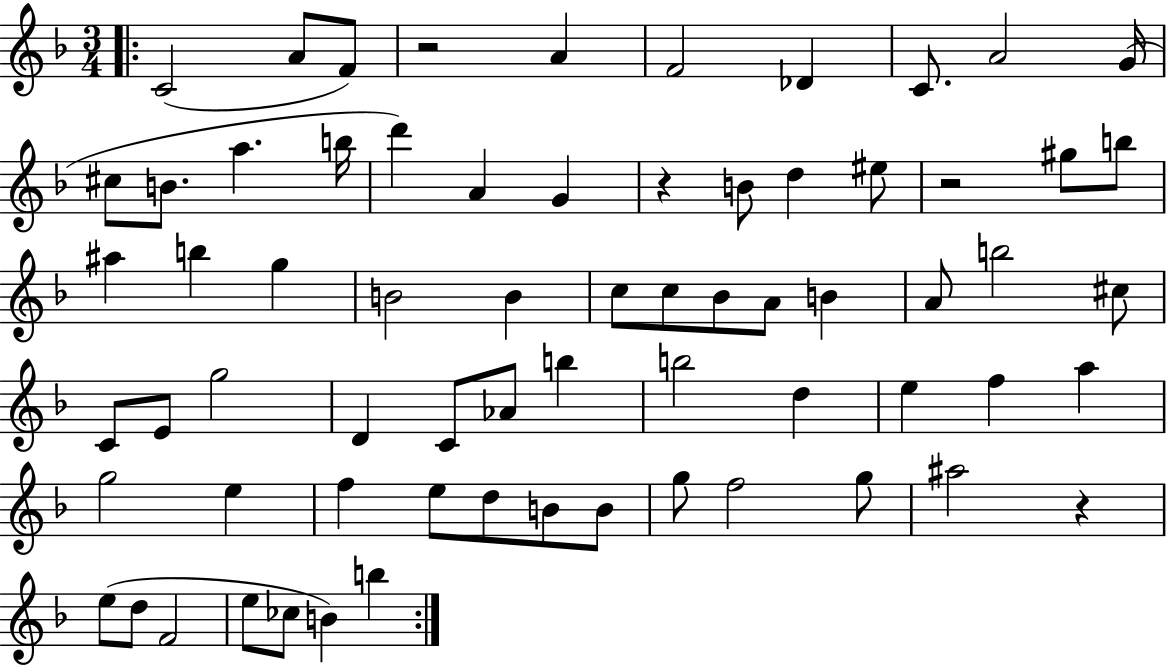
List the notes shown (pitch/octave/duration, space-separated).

C4/h A4/e F4/e R/h A4/q F4/h Db4/q C4/e. A4/h G4/s C#5/e B4/e. A5/q. B5/s D6/q A4/q G4/q R/q B4/e D5/q E#5/e R/h G#5/e B5/e A#5/q B5/q G5/q B4/h B4/q C5/e C5/e Bb4/e A4/e B4/q A4/e B5/h C#5/e C4/e E4/e G5/h D4/q C4/e Ab4/e B5/q B5/h D5/q E5/q F5/q A5/q G5/h E5/q F5/q E5/e D5/e B4/e B4/e G5/e F5/h G5/e A#5/h R/q E5/e D5/e F4/h E5/e Cb5/e B4/q B5/q